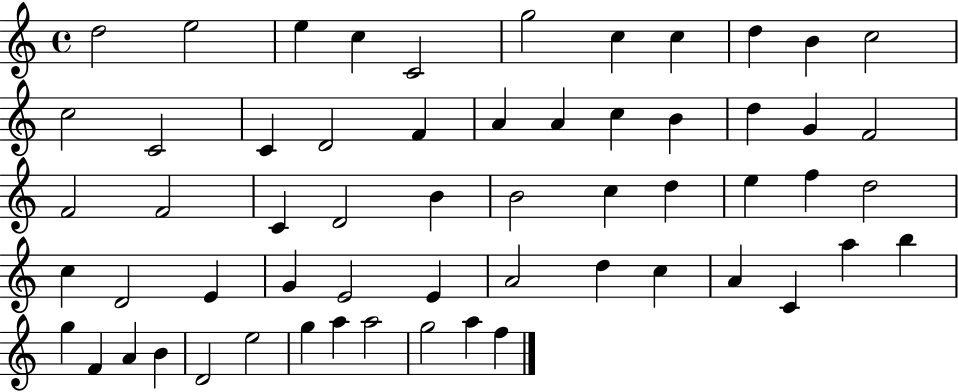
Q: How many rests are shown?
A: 0